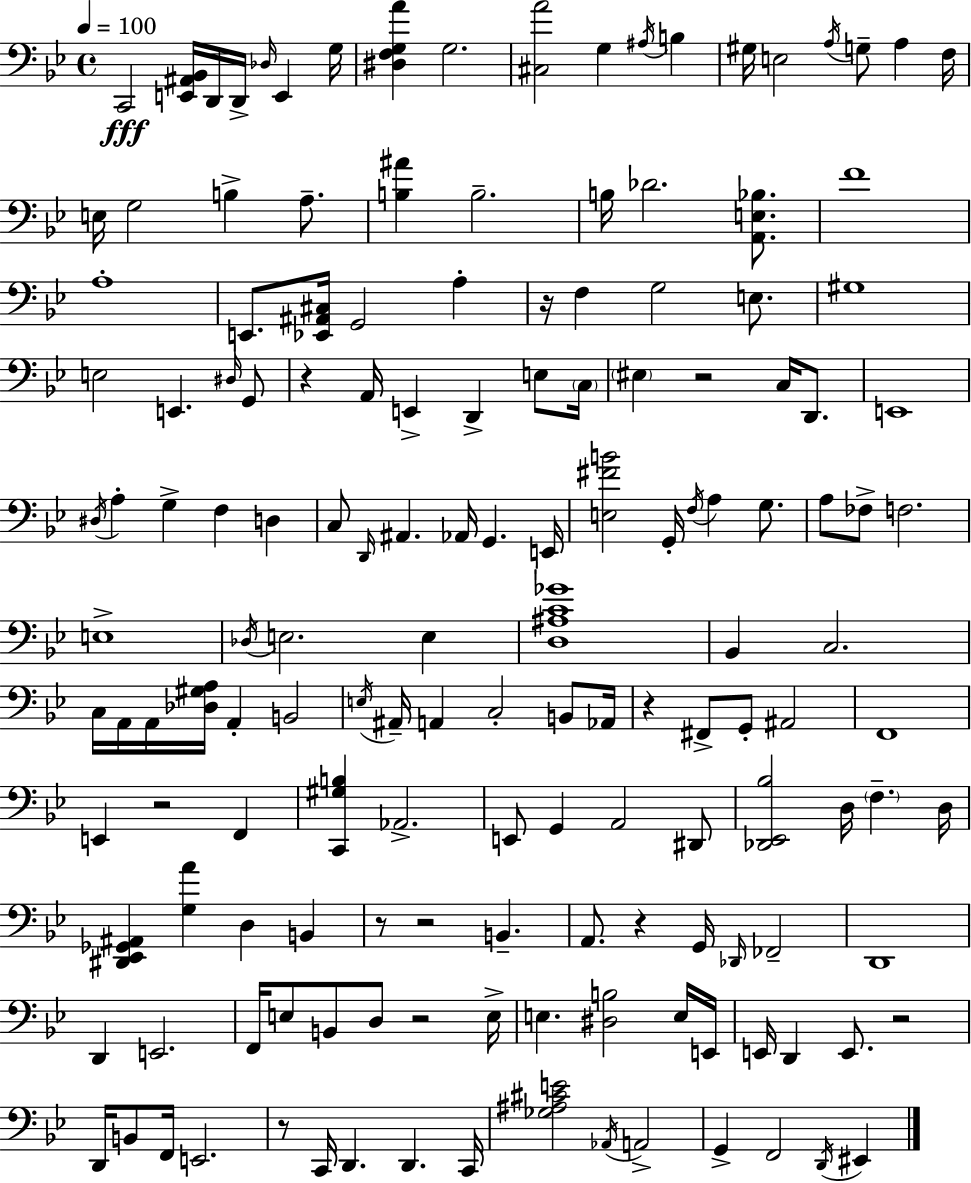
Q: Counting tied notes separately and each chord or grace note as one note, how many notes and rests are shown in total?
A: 155